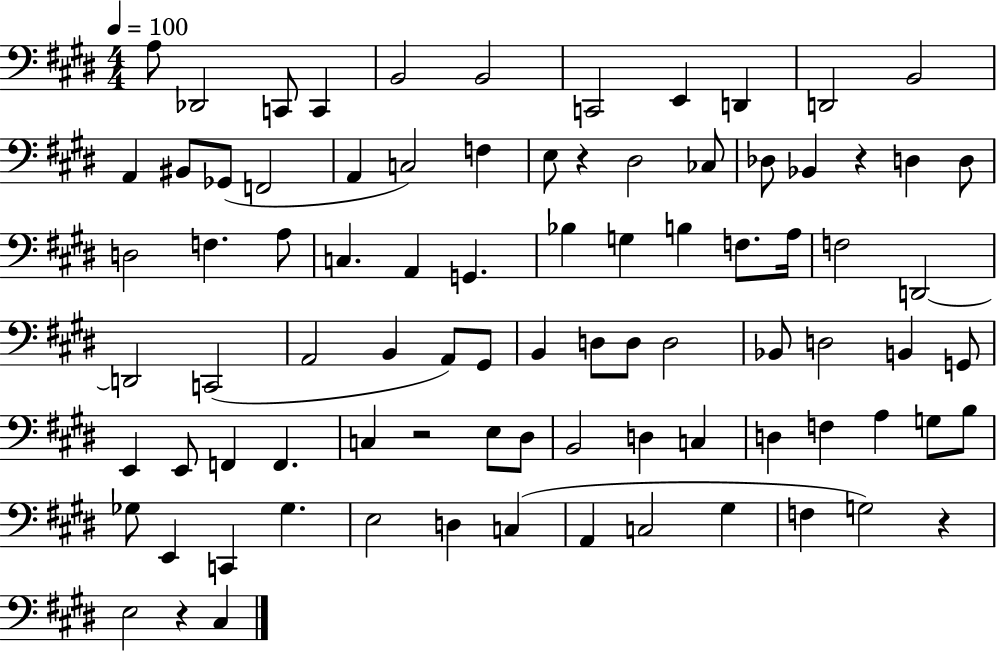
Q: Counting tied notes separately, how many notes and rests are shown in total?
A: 86